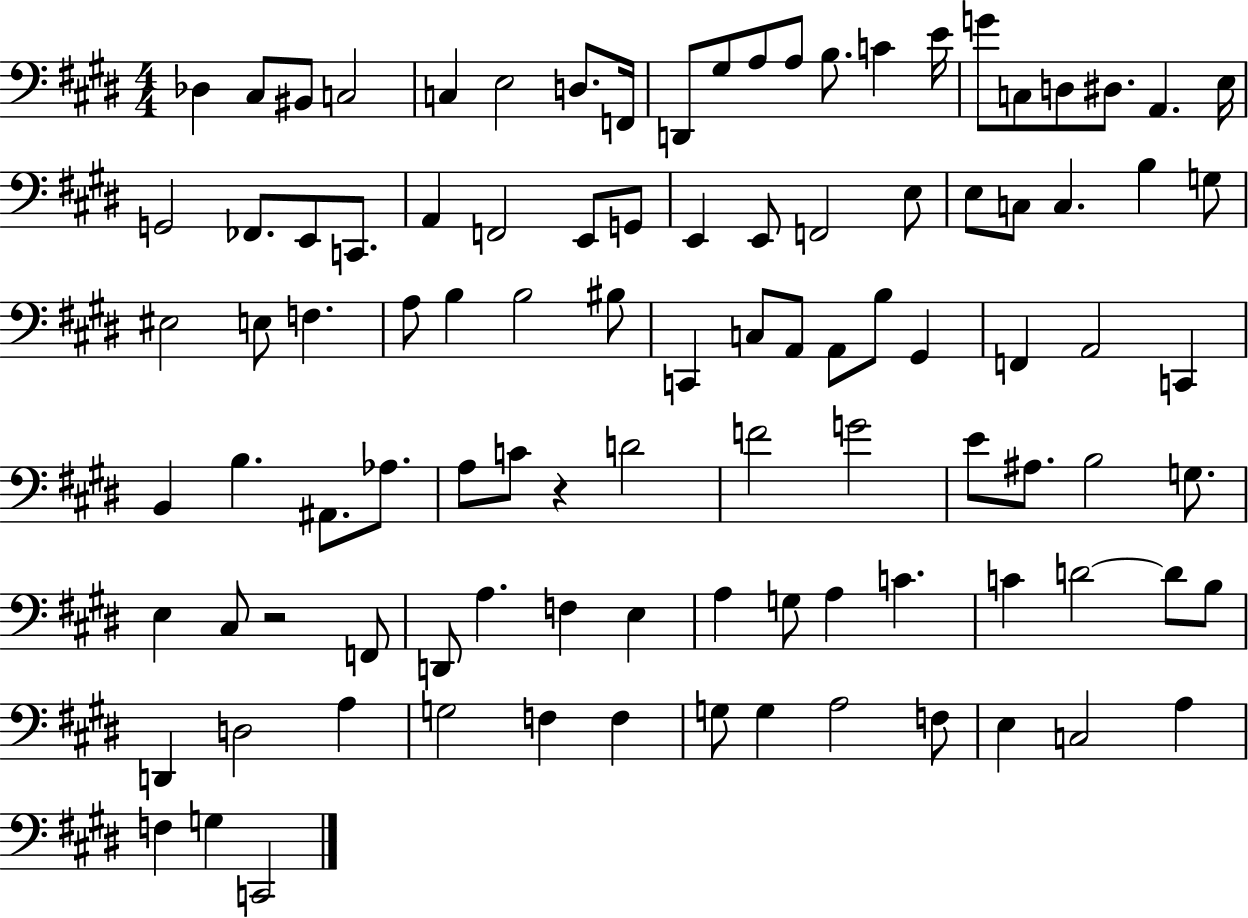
Db3/q C#3/e B#2/e C3/h C3/q E3/h D3/e. F2/s D2/e G#3/e A3/e A3/e B3/e. C4/q E4/s G4/e C3/e D3/e D#3/e. A2/q. E3/s G2/h Fb2/e. E2/e C2/e. A2/q F2/h E2/e G2/e E2/q E2/e F2/h E3/e E3/e C3/e C3/q. B3/q G3/e E#3/h E3/e F3/q. A3/e B3/q B3/h B#3/e C2/q C3/e A2/e A2/e B3/e G#2/q F2/q A2/h C2/q B2/q B3/q. A#2/e. Ab3/e. A3/e C4/e R/q D4/h F4/h G4/h E4/e A#3/e. B3/h G3/e. E3/q C#3/e R/h F2/e D2/e A3/q. F3/q E3/q A3/q G3/e A3/q C4/q. C4/q D4/h D4/e B3/e D2/q D3/h A3/q G3/h F3/q F3/q G3/e G3/q A3/h F3/e E3/q C3/h A3/q F3/q G3/q C2/h